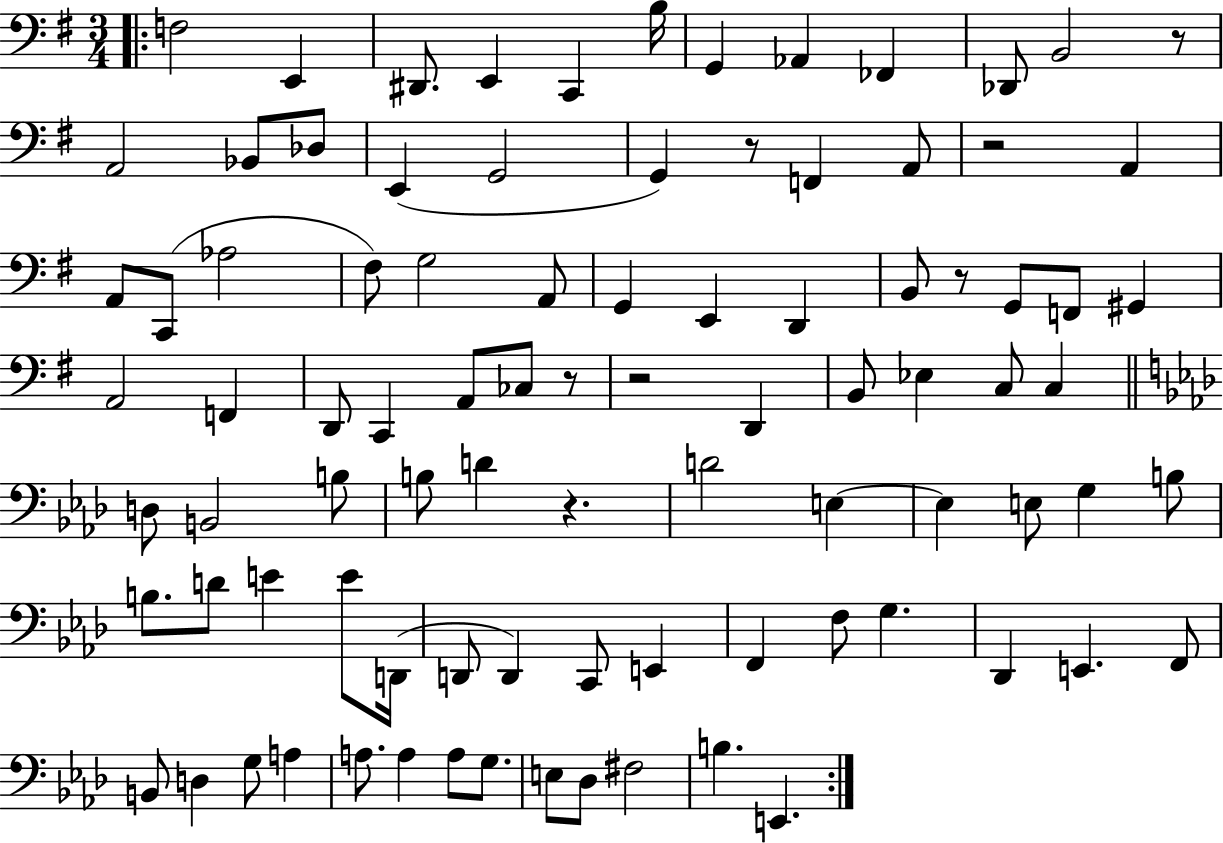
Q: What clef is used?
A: bass